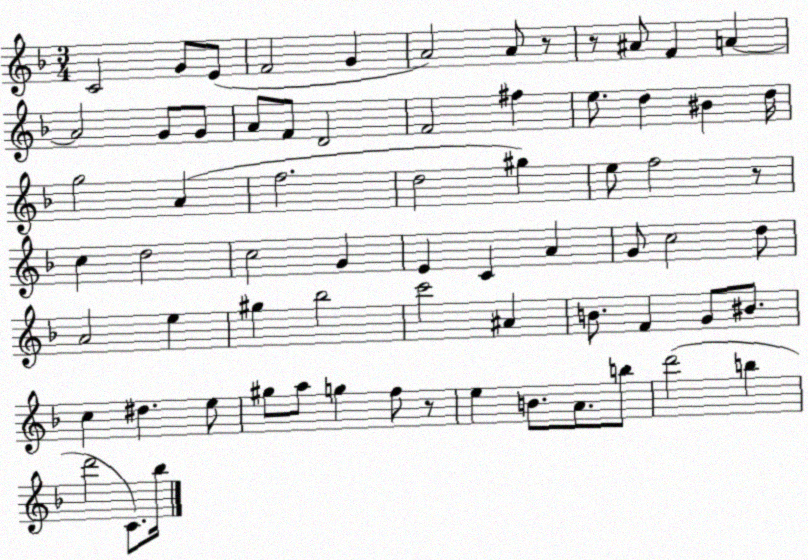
X:1
T:
M:3/4
L:1/8
K:F
C4 G (E | F4 G2 | A4) A z | z ^A F2 =A2- |
A4 G G | A F D4 | F4 ^f2 | e3/2 d2 ^B2 d/2 |
g4 (A2 | f6 | d4 ^g2) | e f4 z |
c2 d4 | c4 G2 | E2 C2 A2 | G c4 d |
A4 e2 | ^g2 b4 | c'4 ^A2 | =B3/2 F2 G ^B3/2 |
c2 ^d3 e | ^g a =g2 f z | e2 =B3/2 A3/2 =b | (d'4 =b2 |
d'4 C3/2) b/2 |]